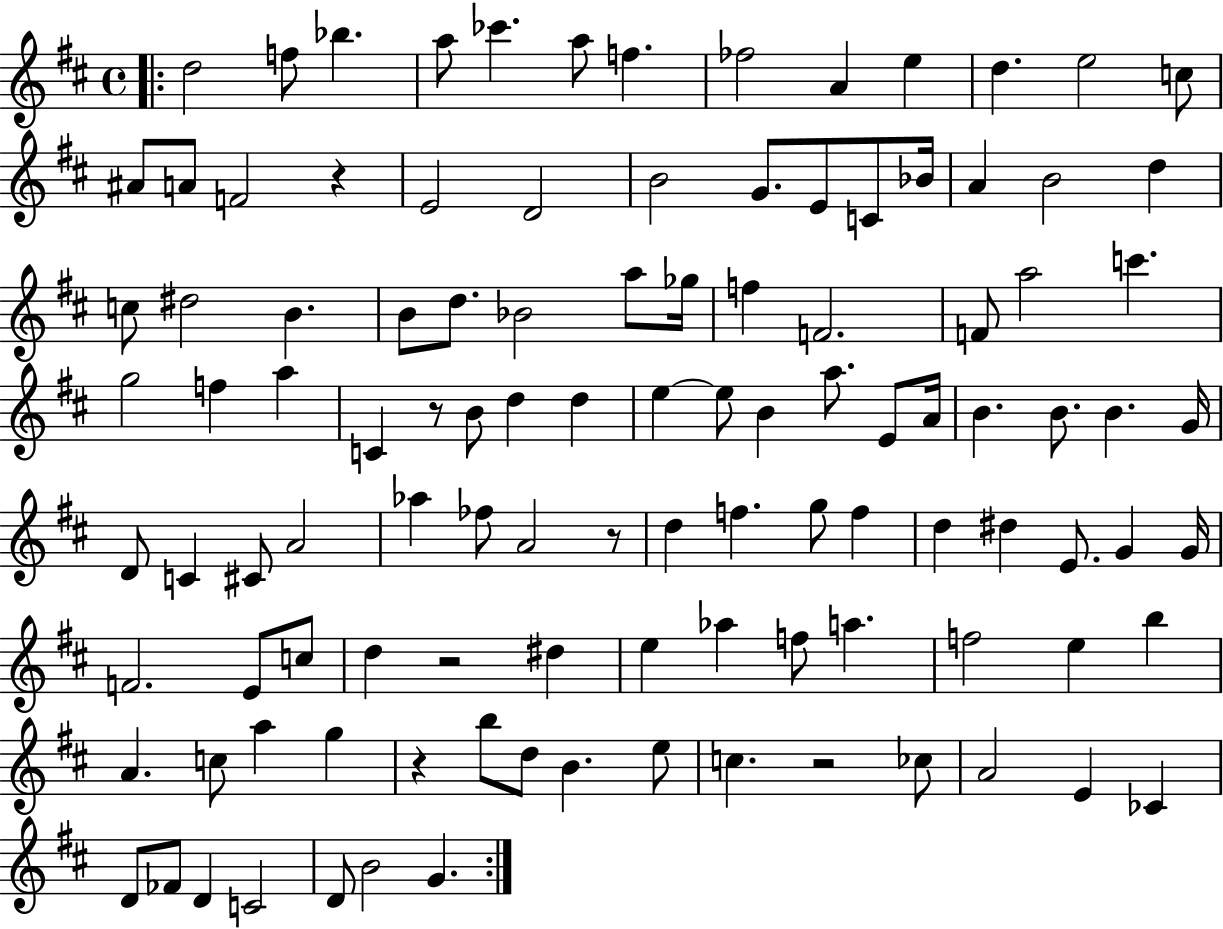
D5/h F5/e Bb5/q. A5/e Cb6/q. A5/e F5/q. Fb5/h A4/q E5/q D5/q. E5/h C5/e A#4/e A4/e F4/h R/q E4/h D4/h B4/h G4/e. E4/e C4/e Bb4/s A4/q B4/h D5/q C5/e D#5/h B4/q. B4/e D5/e. Bb4/h A5/e Gb5/s F5/q F4/h. F4/e A5/h C6/q. G5/h F5/q A5/q C4/q R/e B4/e D5/q D5/q E5/q E5/e B4/q A5/e. E4/e A4/s B4/q. B4/e. B4/q. G4/s D4/e C4/q C#4/e A4/h Ab5/q Fb5/e A4/h R/e D5/q F5/q. G5/e F5/q D5/q D#5/q E4/e. G4/q G4/s F4/h. E4/e C5/e D5/q R/h D#5/q E5/q Ab5/q F5/e A5/q. F5/h E5/q B5/q A4/q. C5/e A5/q G5/q R/q B5/e D5/e B4/q. E5/e C5/q. R/h Cb5/e A4/h E4/q Cb4/q D4/e Fb4/e D4/q C4/h D4/e B4/h G4/q.